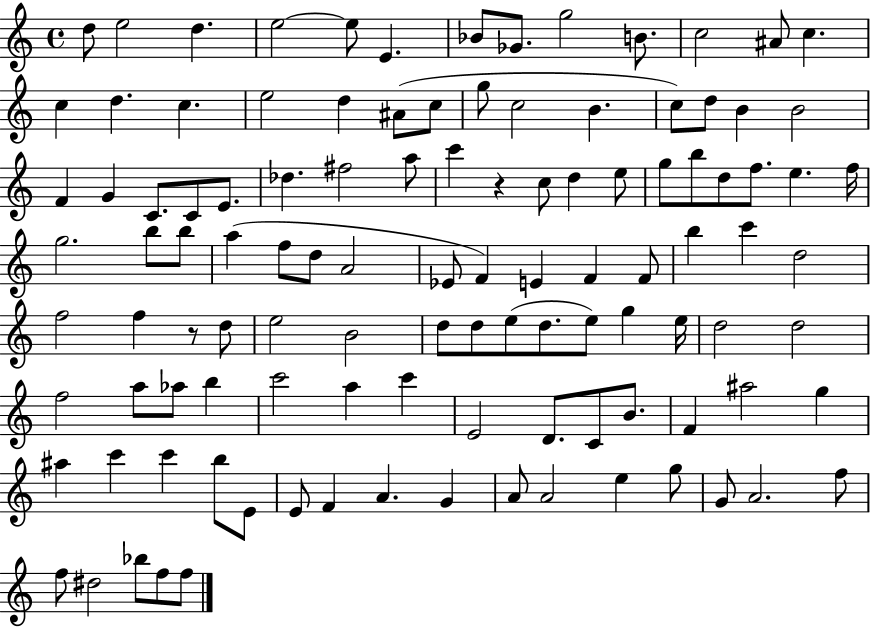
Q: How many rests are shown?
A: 2